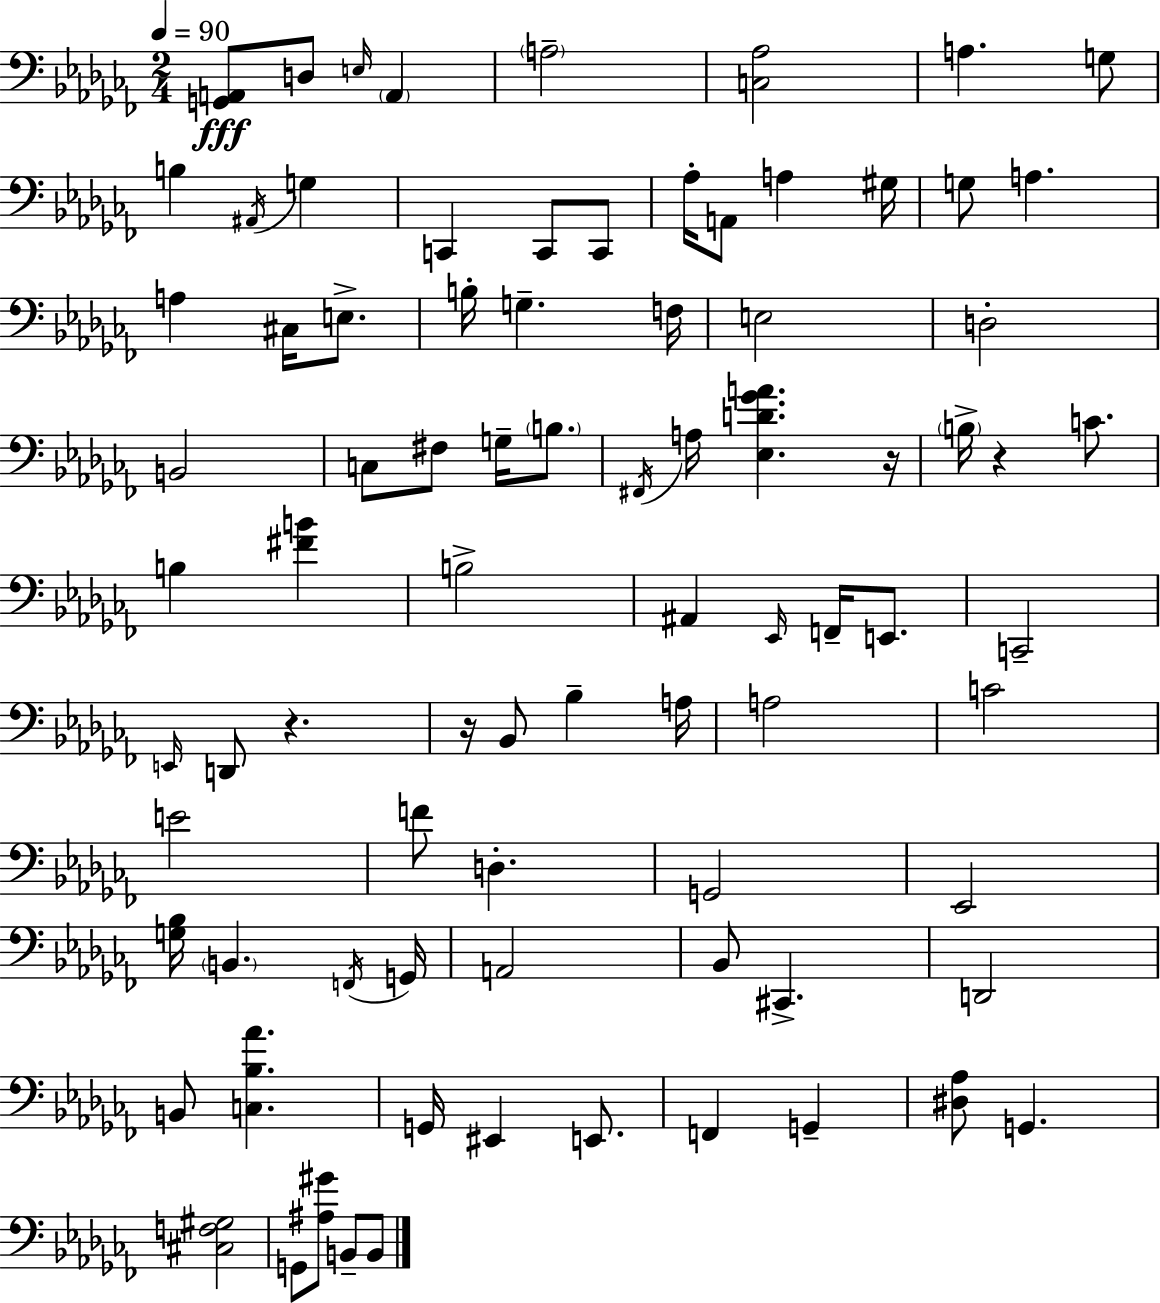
{
  \clef bass
  \numericTimeSignature
  \time 2/4
  \key aes \minor
  \tempo 4 = 90
  <g, a,>8\fff d8 \grace { e16 } \parenthesize a,4 | \parenthesize a2-- | <c aes>2 | a4. g8 | \break b4 \acciaccatura { ais,16 } g4 | c,4 c,8 c,8 | aes16-. a,8 a4 gis16 | g8 a4. | \break a4 cis16 e8.-> | b16-. g4.-- f16 | e2 | d2-. | \break b,2 | c8 fis8 g16-- \parenthesize b8. | \acciaccatura { fis,16 } a16 <ees d' ges' a'>4. r16 | \parenthesize b16-> r4 c'8. | \break b4 <fis' b'>4 | b2-> | ais,4 \grace { ees,16 } f,16-- e,8. | c,2-- | \break \grace { e,16 } d,8 r4. | r16 bes,8 bes4-- a16 | a2 | c'2 | \break e'2 | f'8 d4.-. | g,2 | ees,2 | \break <g bes>16 \parenthesize b,4. \acciaccatura { f,16 } g,16 | a,2 | bes,8 cis,4.-> | d,2 | \break b,8 <c bes aes'>4. | g,16 eis,4 e,8. | f,4 g,4-- | <dis aes>8 g,4. | \break <cis f gis>2 | g,8 <ais gis'>8 b,8-- b,8 | \bar "|."
}